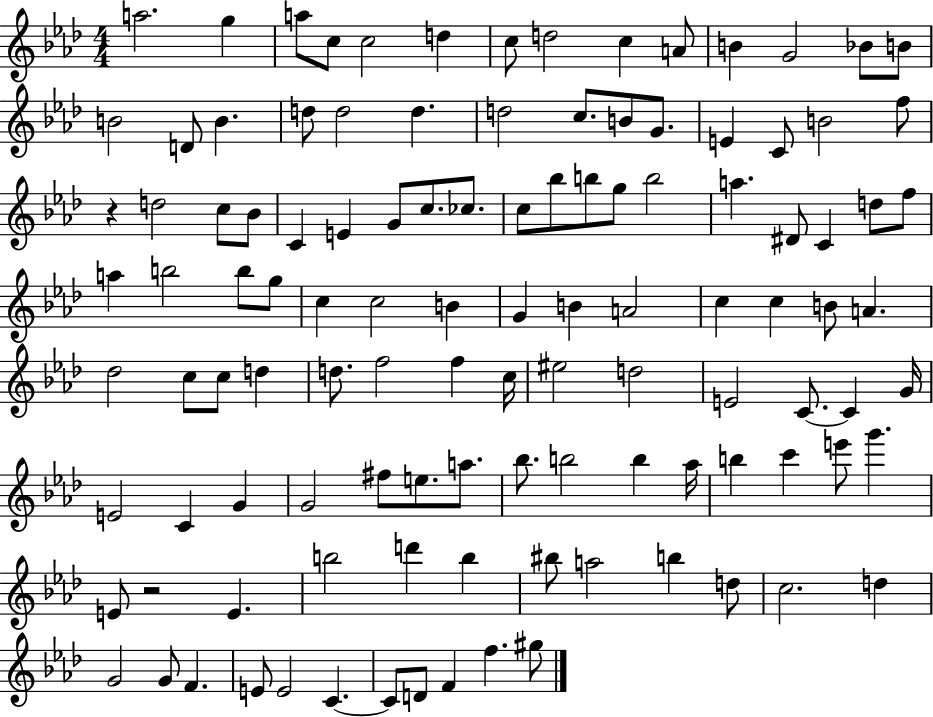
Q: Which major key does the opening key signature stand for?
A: Ab major